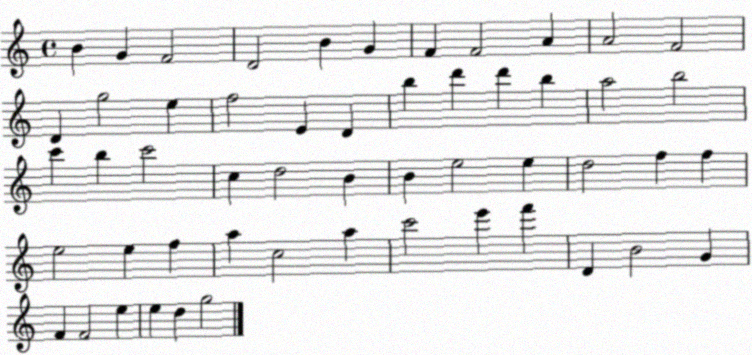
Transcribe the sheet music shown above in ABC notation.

X:1
T:
M:C
L:1/8
K:C
B2 G2 F4 | D4 B2 G2 | F2 F4 A2 | A4 F4 |
D2 g4 e2 | f4 E2 D2 | b2 d'2 d'2 b2 | a4 b4 |
c'2 b2 c'4 | c2 d4 B2 | B2 e4 e2 | d4 f2 f2 |
e4 e2 f2 | a2 c4 a2 | c'4 e'2 f'2 | D2 B4 G2 |
F2 F4 e2 | e2 d2 g4 |]